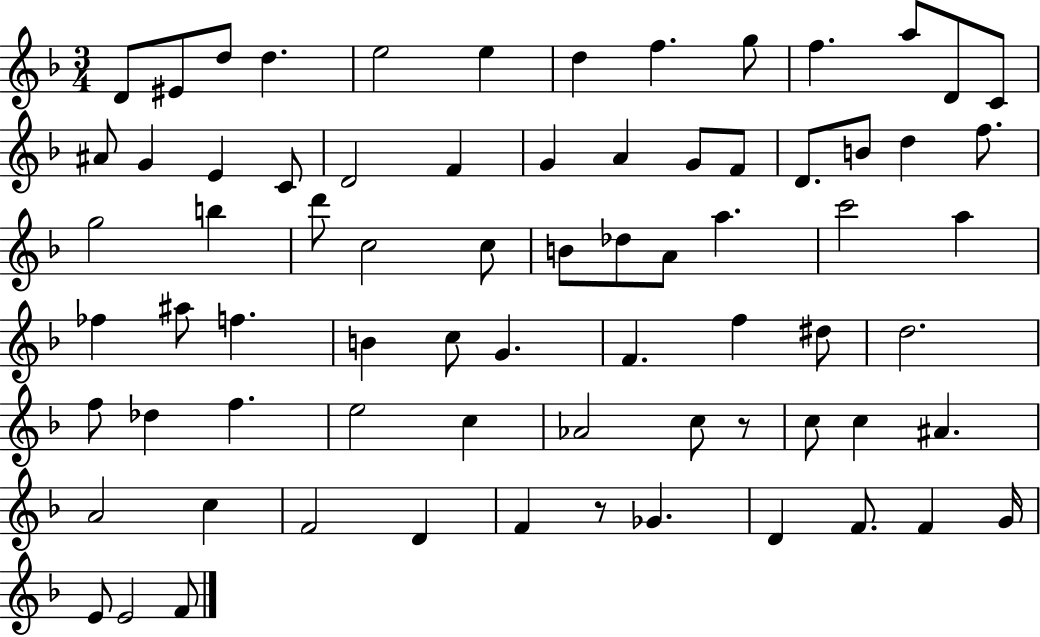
{
  \clef treble
  \numericTimeSignature
  \time 3/4
  \key f \major
  d'8 eis'8 d''8 d''4. | e''2 e''4 | d''4 f''4. g''8 | f''4. a''8 d'8 c'8 | \break ais'8 g'4 e'4 c'8 | d'2 f'4 | g'4 a'4 g'8 f'8 | d'8. b'8 d''4 f''8. | \break g''2 b''4 | d'''8 c''2 c''8 | b'8 des''8 a'8 a''4. | c'''2 a''4 | \break fes''4 ais''8 f''4. | b'4 c''8 g'4. | f'4. f''4 dis''8 | d''2. | \break f''8 des''4 f''4. | e''2 c''4 | aes'2 c''8 r8 | c''8 c''4 ais'4. | \break a'2 c''4 | f'2 d'4 | f'4 r8 ges'4. | d'4 f'8. f'4 g'16 | \break e'8 e'2 f'8 | \bar "|."
}